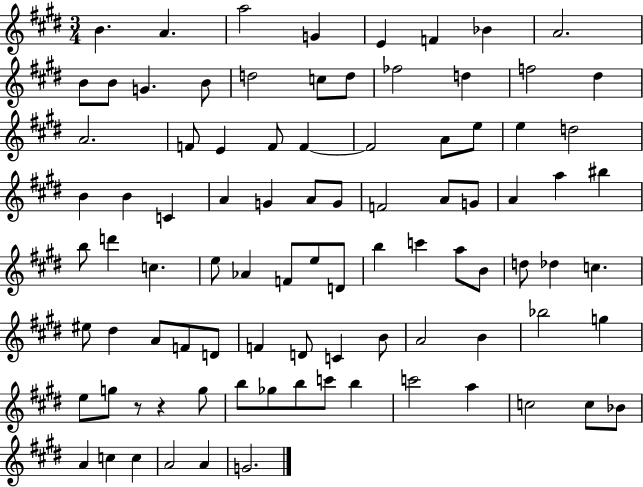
X:1
T:
M:3/4
L:1/8
K:E
B3 A3 | a4 =G2 | E2 =F2 _B2 | A6 |
B B =G3 B | =d4 =c =d | _f4 =d2 | =f4 d2 |
A6 | =F E2 =F =F2- | =F4 A e | e2 =d4 |
B2 B2 =C2 | A2 =G2 A =G | =F4 A =G | A2 a2 ^b2 |
b =d'2 =c3 | e _A2 =F e =D | b2 =c'2 a B | =d _d2 =c3 |
^e d2 A =F =D | =F2 =D =C2 B | A4 B2 | _b4 =g2 |
e =g z z2 =g | b _g b =c' b2 | =c'4 a2 | =c4 =c _B |
A2 =c2 =c2 | A4 A2 | =G6 |]